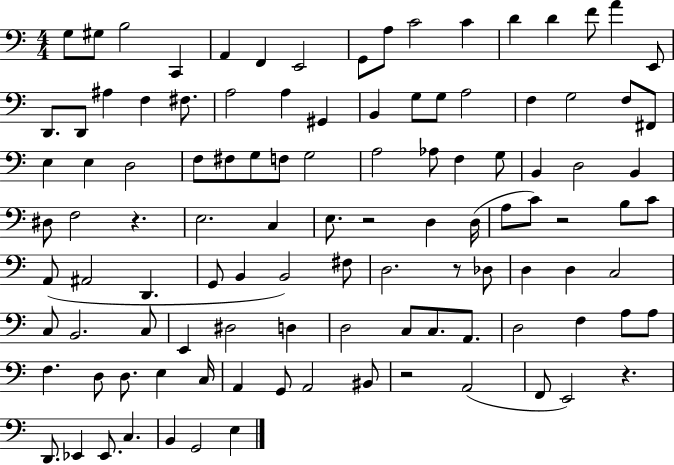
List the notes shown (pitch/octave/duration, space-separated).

G3/e G#3/e B3/h C2/q A2/q F2/q E2/h G2/e A3/e C4/h C4/q D4/q D4/q F4/e A4/q E2/e D2/e. D2/e A#3/q F3/q F#3/e. A3/h A3/q G#2/q B2/q G3/e G3/e A3/h F3/q G3/h F3/e F#2/e E3/q E3/q D3/h F3/e F#3/e G3/e F3/e G3/h A3/h Ab3/e F3/q G3/e B2/q D3/h B2/q D#3/e F3/h R/q. E3/h. C3/q E3/e. R/h D3/q D3/s A3/e C4/e R/h B3/e C4/e A2/e A#2/h D2/q. G2/e B2/q B2/h F#3/e D3/h. R/e Db3/e D3/q D3/q C3/h C3/e B2/h. C3/e E2/q D#3/h D3/q D3/h C3/e C3/e. A2/e. D3/h F3/q A3/e A3/e F3/q. D3/e D3/e. E3/q C3/s A2/q G2/e A2/h B#2/e R/h A2/h F2/e E2/h R/q. D2/e. Eb2/q Eb2/e. C3/q. B2/q G2/h E3/q